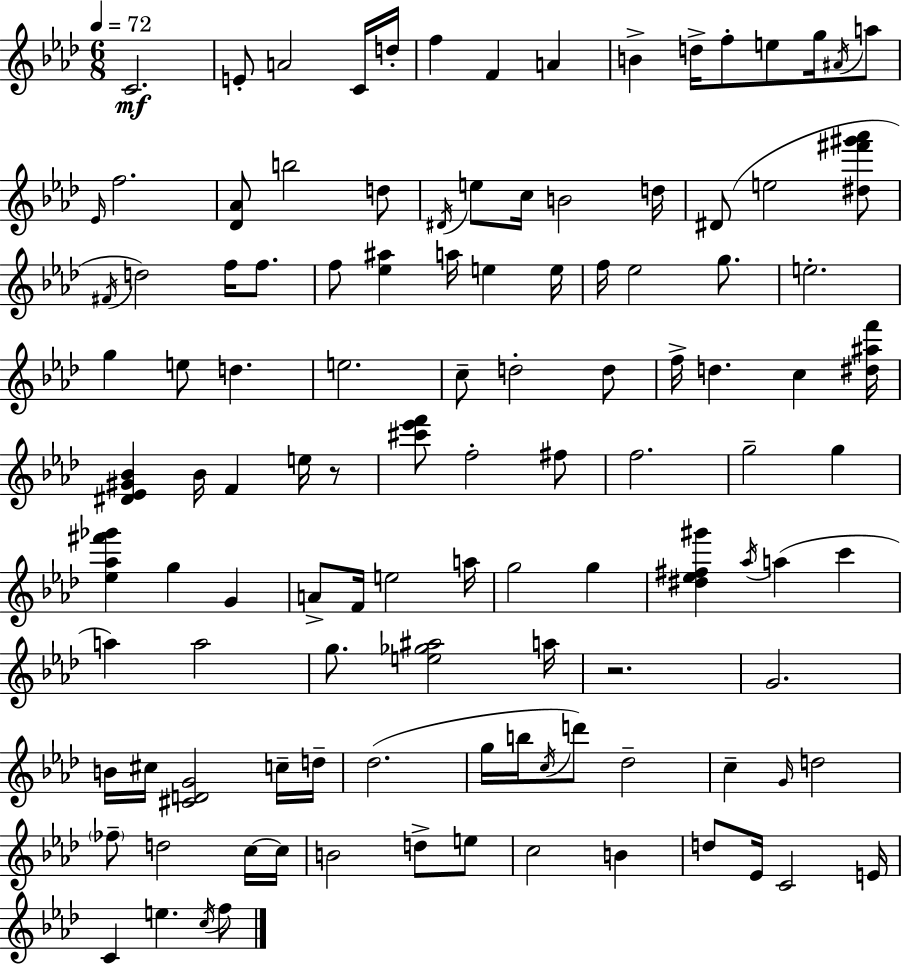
{
  \clef treble
  \numericTimeSignature
  \time 6/8
  \key f \minor
  \tempo 4 = 72
  c'2.\mf | e'8-. a'2 c'16 d''16-. | f''4 f'4 a'4 | b'4-> d''16-> f''8-. e''8 g''16 \acciaccatura { ais'16 } a''8 | \break \grace { ees'16 } f''2. | <des' aes'>8 b''2 d''8 | \acciaccatura { dis'16 } e''8 c''16 b'2 d''16 | dis'8( e''2 <dis'' fis''' gis''' aes'''>8 | \break \acciaccatura { fis'16 }) d''2 f''16 f''8. | f''8 <ees'' ais''>4 a''16 e''4 e''16 | f''16 ees''2 g''8. | e''2.-. | \break g''4 e''8 d''4. | e''2. | c''8-- d''2-. d''8 | f''16-> d''4. c''4 <dis'' ais'' f'''>16 | \break <dis' ees' gis' bes'>4 bes'16 f'4 e''16 r8 | <cis''' ees''' f'''>8 f''2-. fis''8 | f''2. | g''2-- g''4 | \break <ees'' aes'' fis''' ges'''>4 g''4 g'4 | a'8-> f'16 e''2 a''16 | g''2 g''4 | <dis'' ees'' fis'' gis'''>4 \acciaccatura { aes''16 }( a''4 c'''4 | \break a''4) a''2 | g''8. <e'' ges'' ais''>2 a''16 | r2. | g'2. | \break b'16 cis''16 <cis' d' g'>2 c''16-- d''16-- | des''2.( | g''16 b''16 \acciaccatura { c''16 }) d'''8 des''2-- | c''4-- \grace { g'16 } d''2 | \break \parenthesize fes''8-- d''2 c''16~ c''16 | b'2 d''8-> e''8 | c''2 b'4 | d''8 ees'16 c'2 e'16 | \break c'4 e''4. \acciaccatura { c''16 } f''8 | \bar "|."
}